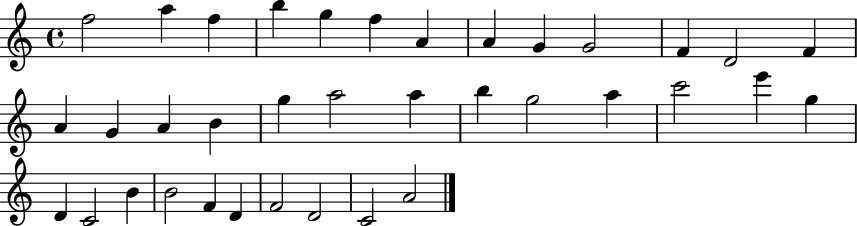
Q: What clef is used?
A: treble